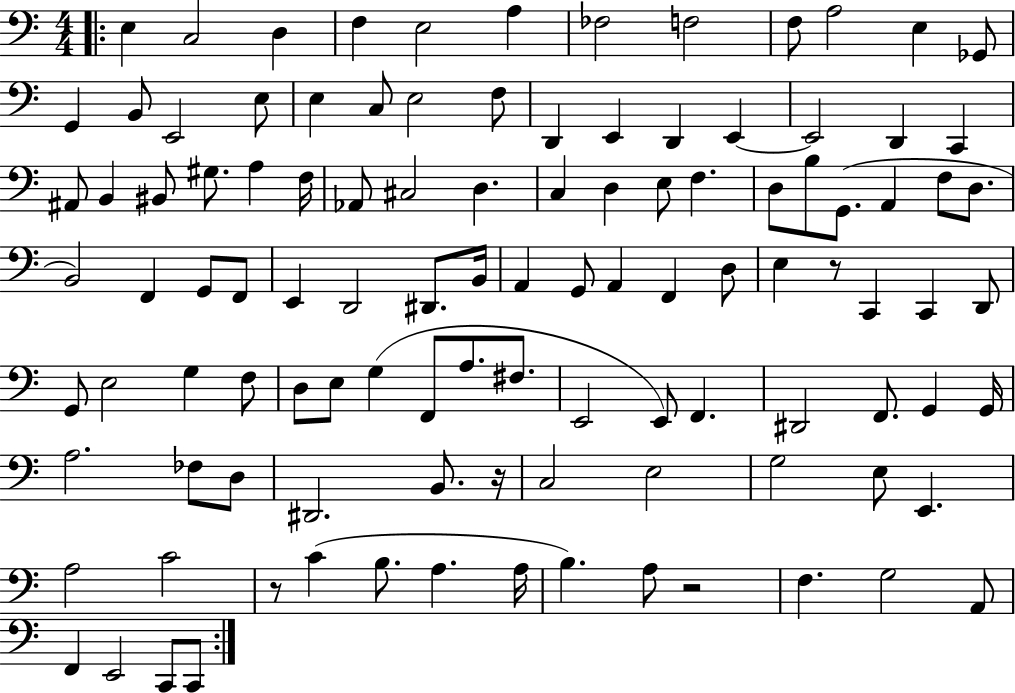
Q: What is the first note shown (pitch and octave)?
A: E3